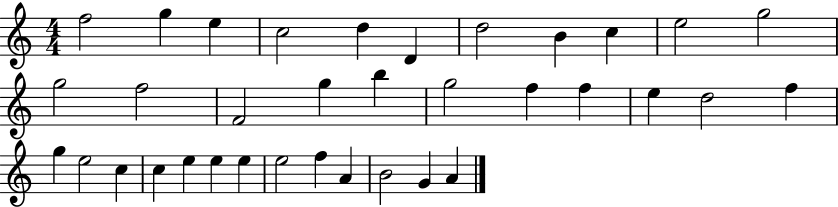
F5/h G5/q E5/q C5/h D5/q D4/q D5/h B4/q C5/q E5/h G5/h G5/h F5/h F4/h G5/q B5/q G5/h F5/q F5/q E5/q D5/h F5/q G5/q E5/h C5/q C5/q E5/q E5/q E5/q E5/h F5/q A4/q B4/h G4/q A4/q